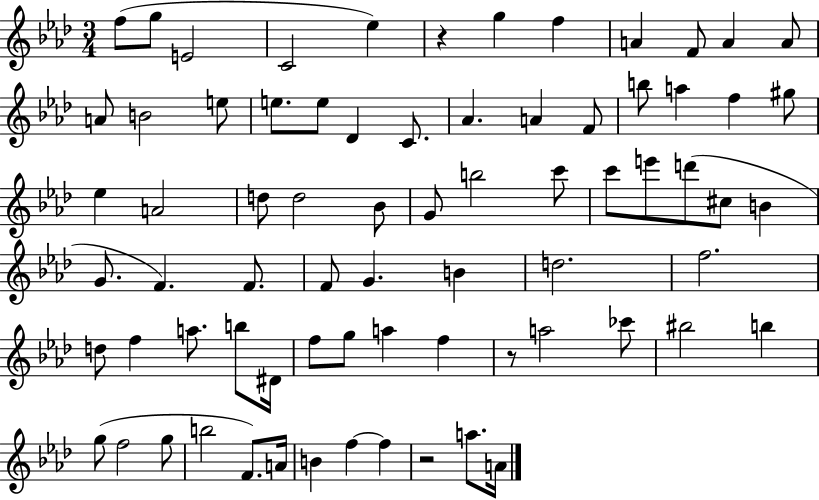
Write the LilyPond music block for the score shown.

{
  \clef treble
  \numericTimeSignature
  \time 3/4
  \key aes \major
  f''8( g''8 e'2 | c'2 ees''4) | r4 g''4 f''4 | a'4 f'8 a'4 a'8 | \break a'8 b'2 e''8 | e''8. e''8 des'4 c'8. | aes'4. a'4 f'8 | b''8 a''4 f''4 gis''8 | \break ees''4 a'2 | d''8 d''2 bes'8 | g'8 b''2 c'''8 | c'''8 e'''8 d'''8( cis''8 b'4 | \break g'8. f'4.) f'8. | f'8 g'4. b'4 | d''2. | f''2. | \break d''8 f''4 a''8. b''8 dis'16 | f''8 g''8 a''4 f''4 | r8 a''2 ces'''8 | bis''2 b''4 | \break g''8( f''2 g''8 | b''2 f'8.) a'16 | b'4 f''4~ f''4 | r2 a''8. a'16 | \break \bar "|."
}